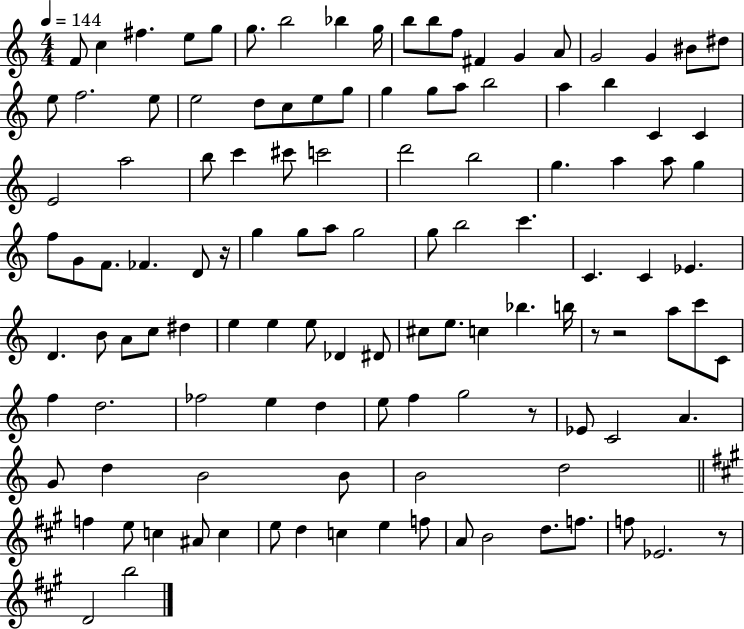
{
  \clef treble
  \numericTimeSignature
  \time 4/4
  \key c \major
  \tempo 4 = 144
  f'8 c''4 fis''4. e''8 g''8 | g''8. b''2 bes''4 g''16 | b''8 b''8 f''8 fis'4 g'4 a'8 | g'2 g'4 bis'8 dis''8 | \break e''8 f''2. e''8 | e''2 d''8 c''8 e''8 g''8 | g''4 g''8 a''8 b''2 | a''4 b''4 c'4 c'4 | \break e'2 a''2 | b''8 c'''4 cis'''8 c'''2 | d'''2 b''2 | g''4. a''4 a''8 g''4 | \break f''8 g'8 f'8. fes'4. d'8 r16 | g''4 g''8 a''8 g''2 | g''8 b''2 c'''4. | c'4. c'4 ees'4. | \break d'4. b'8 a'8 c''8 dis''4 | e''4 e''4 e''8 des'4 dis'8 | cis''8 e''8. c''4 bes''4. b''16 | r8 r2 a''8 c'''8 c'8 | \break f''4 d''2. | fes''2 e''4 d''4 | e''8 f''4 g''2 r8 | ees'8 c'2 a'4. | \break g'8 d''4 b'2 b'8 | b'2 d''2 | \bar "||" \break \key a \major f''4 e''8 c''4 ais'8 c''4 | e''8 d''4 c''4 e''4 f''8 | a'8 b'2 d''8. f''8. | f''8 ees'2. r8 | \break d'2 b''2 | \bar "|."
}